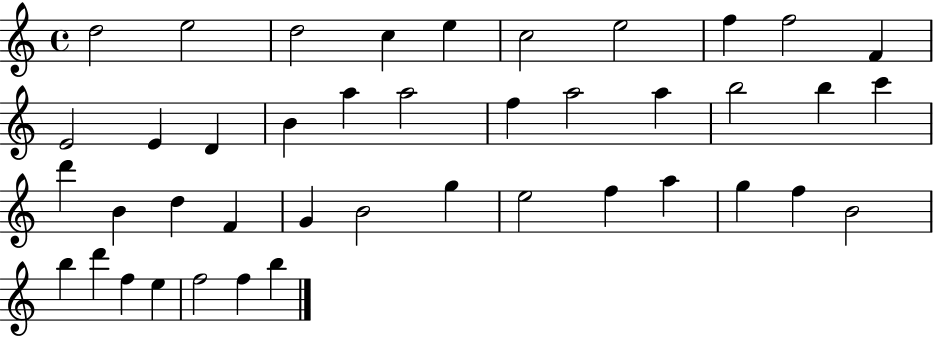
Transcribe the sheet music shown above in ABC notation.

X:1
T:
M:C
L:1/8
K:C
d4 e4 | d4 c2 e2 | c4 e4 | f2 f4 F2 |
E4 E2 D2 | B2 a2 a4 | f2 a4 a2 | b4 b2 c'2 |
d'2 B2 d2 F2 | G2 B4 g2 | e4 f2 a2 | g2 f2 B4 |
b2 d'2 f2 e2 | f4 f2 b2 |]